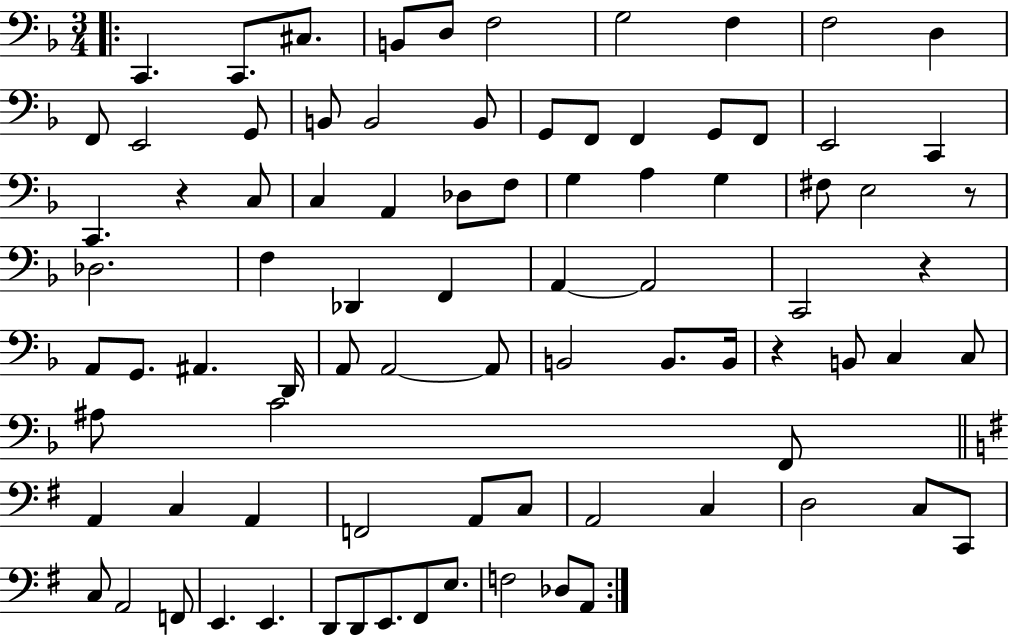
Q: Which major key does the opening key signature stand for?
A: F major